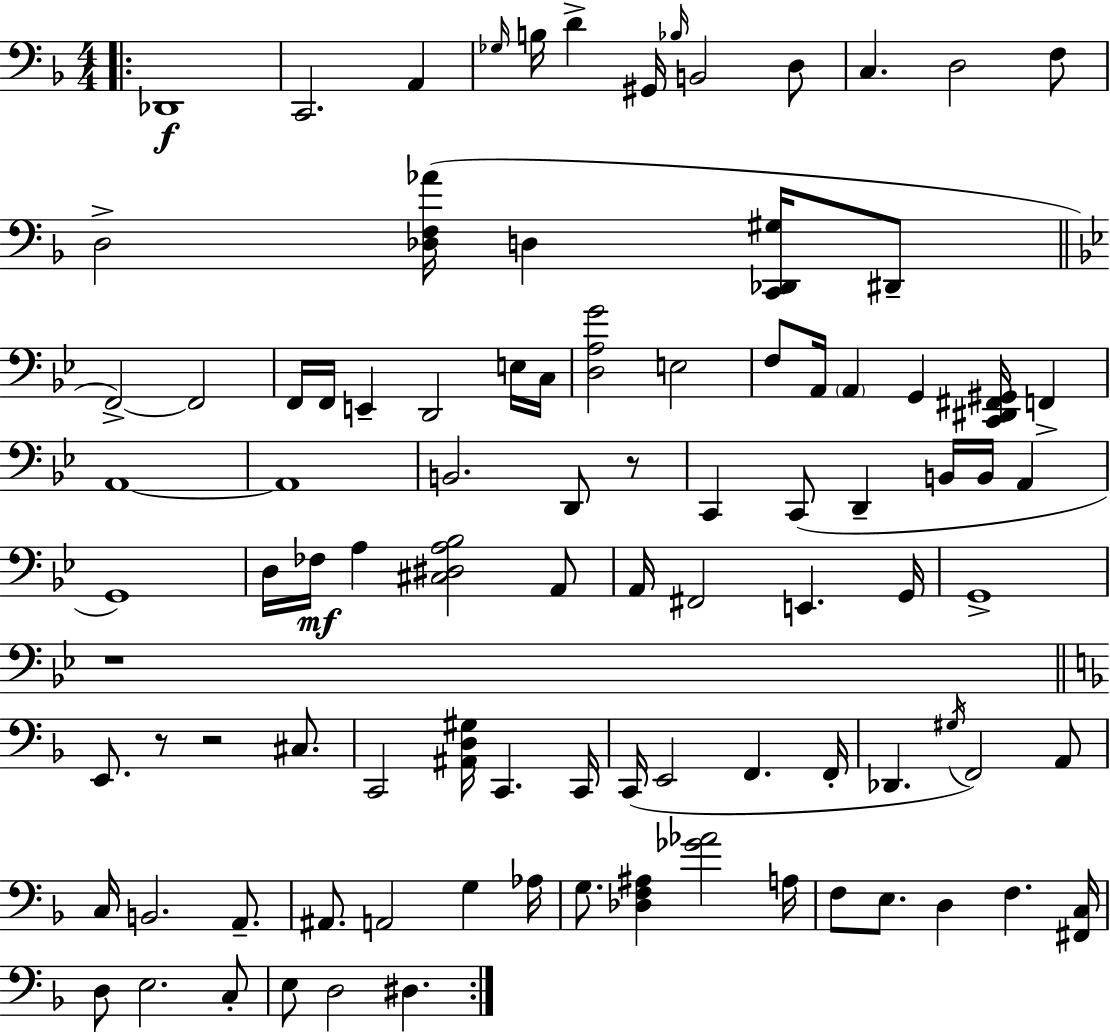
Db2/w C2/h. A2/q {Gb3/s} B3/s D4/q G#2/s {Bb3/s} B2/h D3/e C3/q. D3/h F3/e D3/h [Db3,F3,Ab4]/s D3/q [C2,Db2,G#3]/s D#2/e F2/h F2/h F2/s F2/s E2/q D2/h E3/s C3/s [D3,A3,G4]/h E3/h F3/e A2/s A2/q G2/q [C2,D#2,F#2,G#2]/s F2/q A2/w A2/w B2/h. D2/e R/e C2/q C2/e D2/q B2/s B2/s A2/q G2/w D3/s Fb3/s A3/q [C#3,D#3,A3,Bb3]/h A2/e A2/s F#2/h E2/q. G2/s G2/w R/w E2/e. R/e R/h C#3/e. C2/h [A#2,D3,G#3]/s C2/q. C2/s C2/s E2/h F2/q. F2/s Db2/q. {G#3/s} F2/h A2/e C3/s B2/h. A2/e. A#2/e. A2/h G3/q Ab3/s G3/e. [Db3,F3,A#3]/q [Gb4,Ab4]/h A3/s F3/e E3/e. D3/q F3/q. [F#2,C3]/s D3/e E3/h. C3/e E3/e D3/h D#3/q.